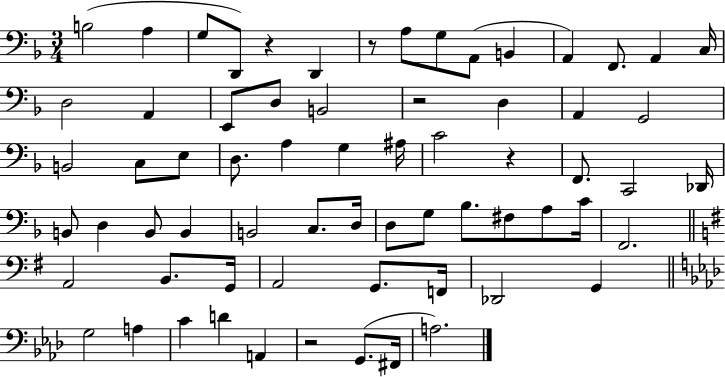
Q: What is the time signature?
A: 3/4